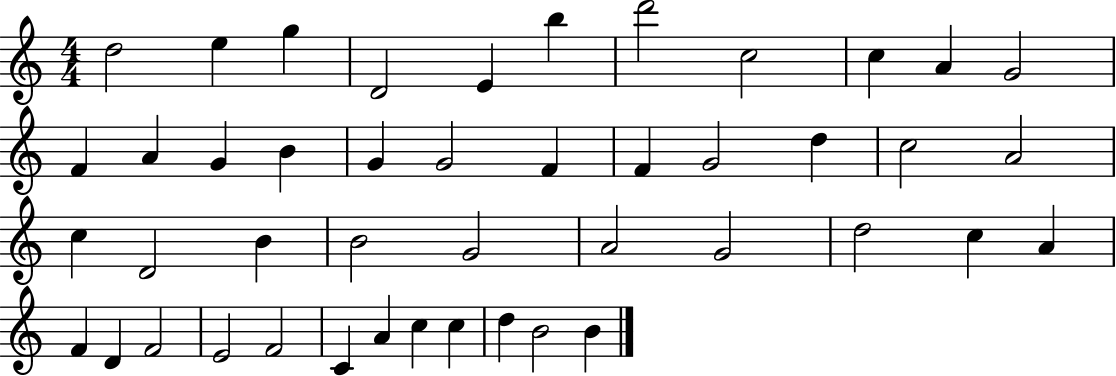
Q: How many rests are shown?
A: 0